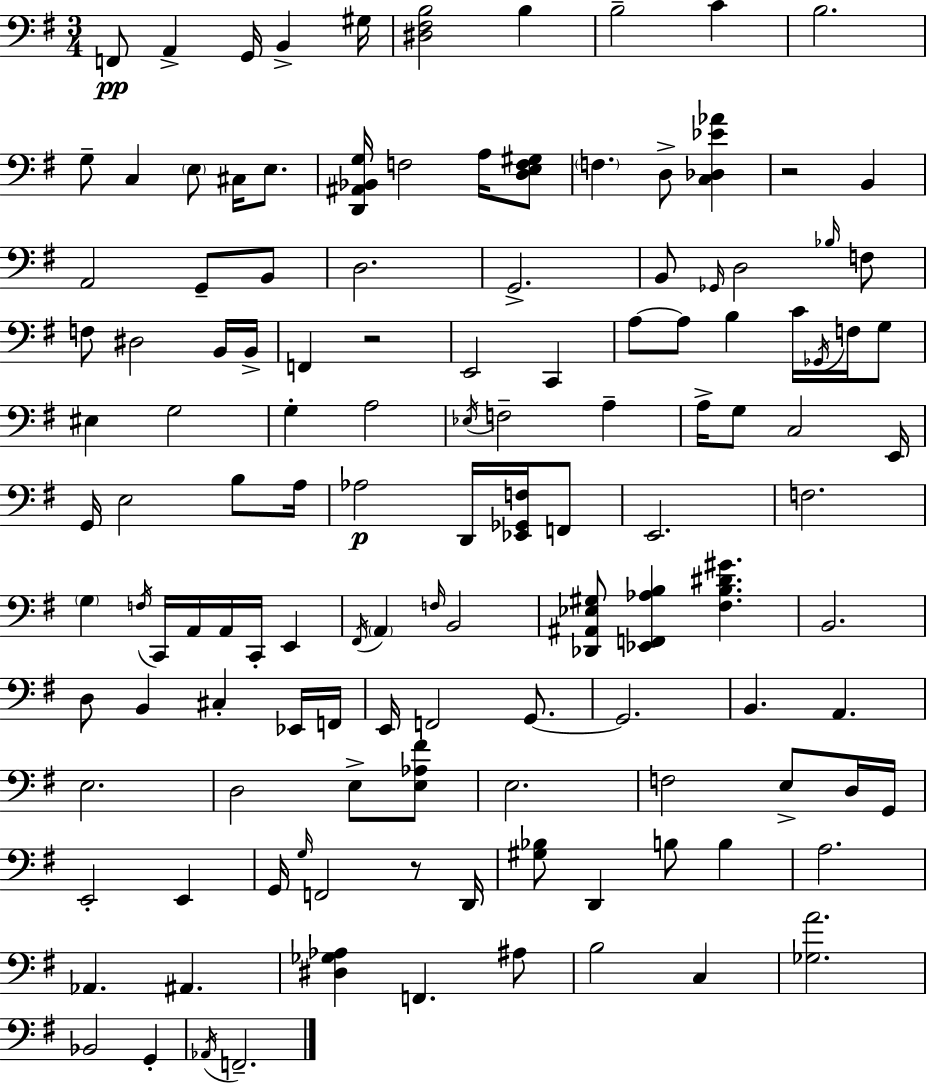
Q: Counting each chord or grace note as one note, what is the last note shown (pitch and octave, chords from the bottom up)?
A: F2